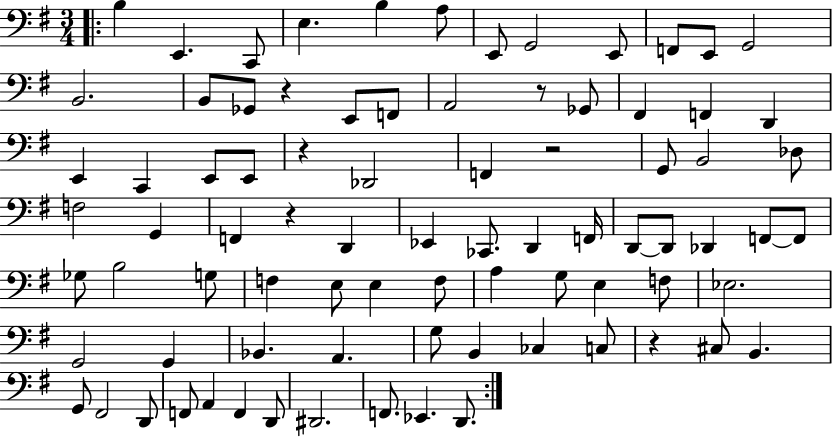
B3/q E2/q. C2/e E3/q. B3/q A3/e E2/e G2/h E2/e F2/e E2/e G2/h B2/h. B2/e Gb2/e R/q E2/e F2/e A2/h R/e Gb2/e F#2/q F2/q D2/q E2/q C2/q E2/e E2/e R/q Db2/h F2/q R/h G2/e B2/h Db3/e F3/h G2/q F2/q R/q D2/q Eb2/q Cb2/e. D2/q F2/s D2/e D2/e Db2/q F2/e F2/e Gb3/e B3/h G3/e F3/q E3/e E3/q F3/e A3/q G3/e E3/q F3/e Eb3/h. G2/h G2/q Bb2/q. A2/q. G3/e B2/q Cb3/q C3/e R/q C#3/e B2/q. G2/e F#2/h D2/e F2/e A2/q F2/q D2/e D#2/h. F2/e. Eb2/q. D2/e.